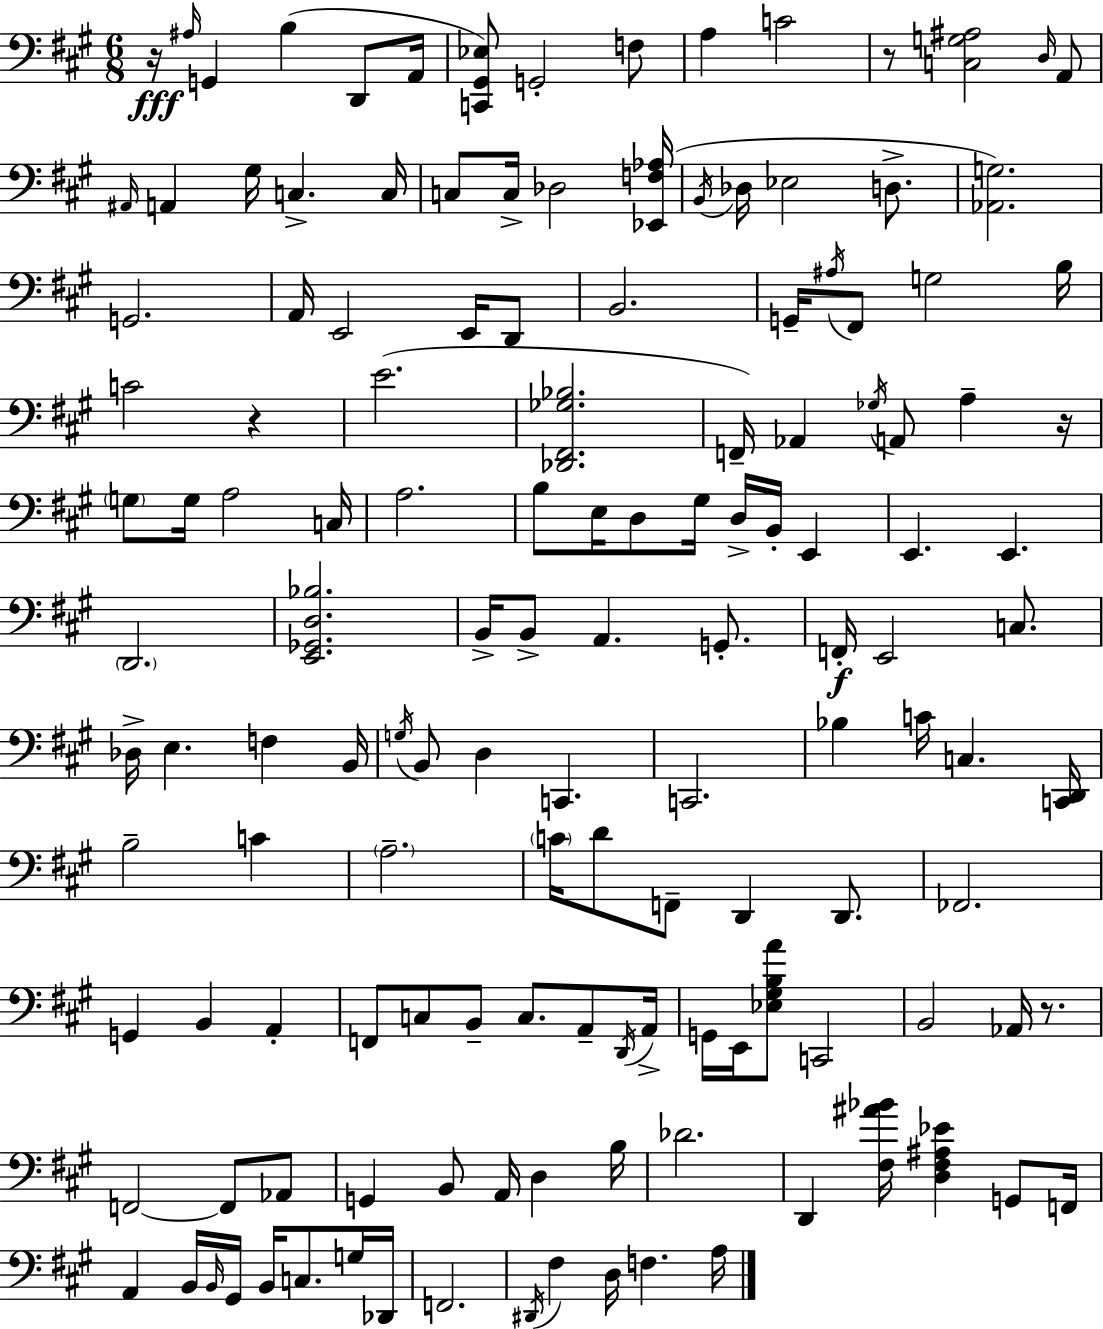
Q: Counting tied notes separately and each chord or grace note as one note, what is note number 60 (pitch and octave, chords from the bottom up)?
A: E2